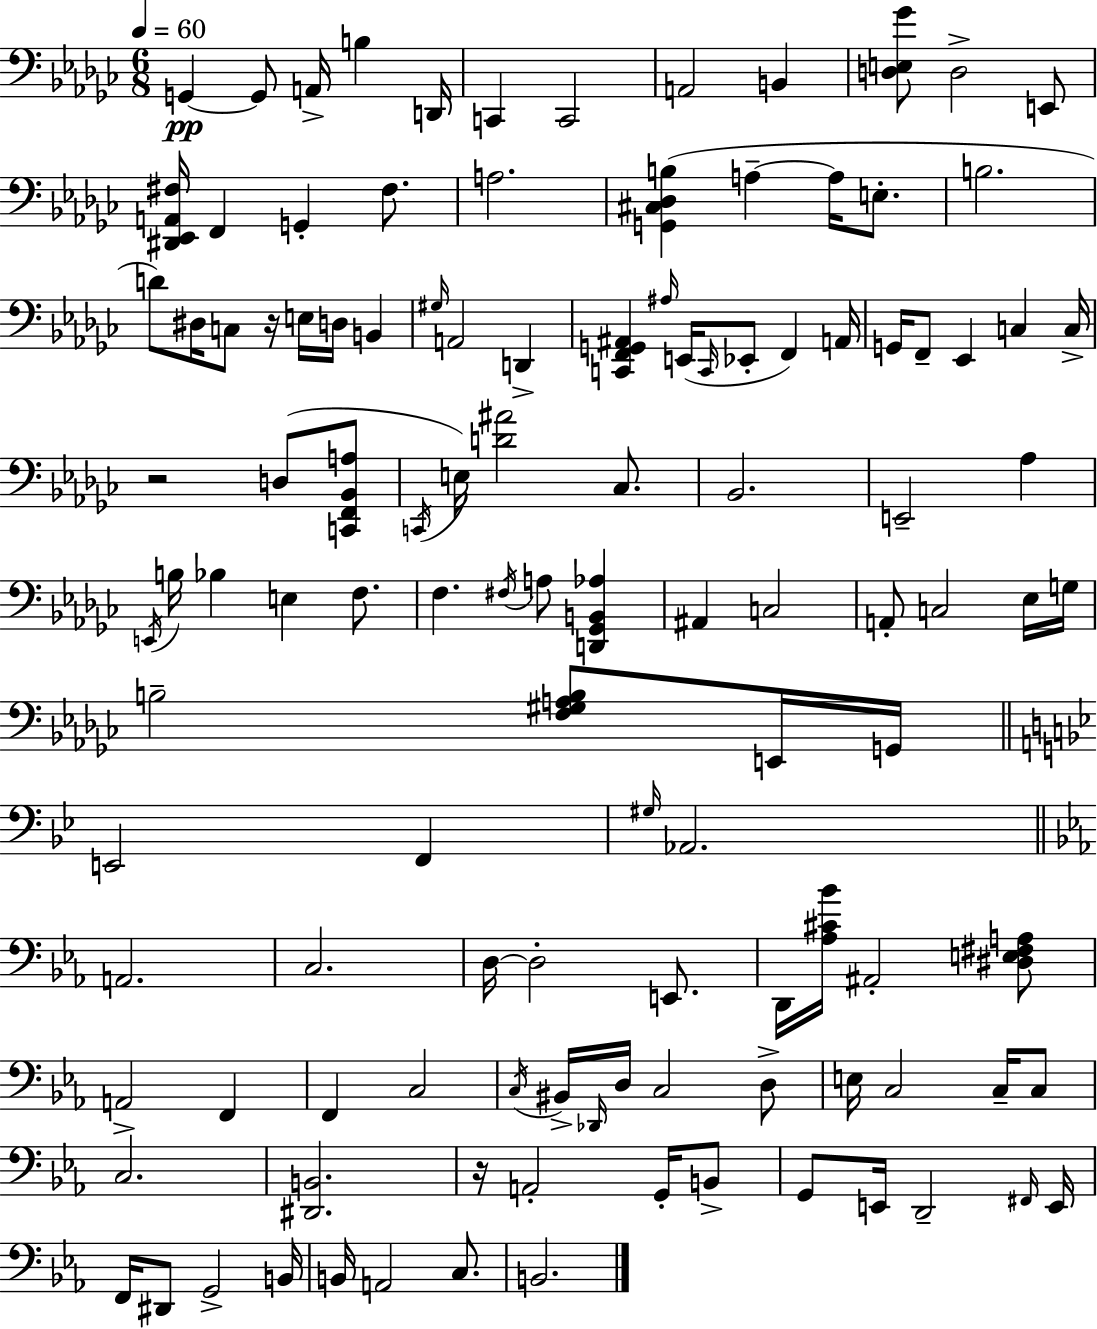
{
  \clef bass
  \numericTimeSignature
  \time 6/8
  \key ees \minor
  \tempo 4 = 60
  g,4~\pp g,8 a,16-> b4 d,16 | c,4 c,2 | a,2 b,4 | <d e ges'>8 d2-> e,8 | \break <dis, ees, a, fis>16 f,4 g,4-. fis8. | a2. | <g, cis des b>4( a4--~ a16 e8.-. | b2. | \break d'8) dis16 c8 r16 e16 d16 b,4 | \grace { gis16 } a,2 d,4-> | <c, f, g, ais,>4 \grace { ais16 }( e,16 \grace { c,16 } ees,8-. f,4) a,16 | g,16 f,8-- ees,4 c4 c16-> | \break r2 d8( <c, f, bes, a>8 | \acciaccatura { c,16 }) e16 <d' ais'>2 ces8. | bes,2. | e,2-- aes4 | \break \acciaccatura { e,16 } b16 bes4 e4 f8. | f4. \acciaccatura { fis16 } a8 <d, ges, b, aes>4 | ais,4 c2 | a,8-. c2 ees16 g16 | \break b2-- <f gis a b>8 e,16 g,16 | \bar "||" \break \key bes \major e,2 f,4 | \grace { gis16 } aes,2. | \bar "||" \break \key c \minor a,2. | c2. | d16~ d2-. e,8. | d,16 <aes cis' bes'>16 ais,2-. <dis e fis a>8 | \break a,2-> f,4 | f,4 c2 | \acciaccatura { c16 } bis,16-> \grace { des,16 } d16 c2 d8-> | e16 c2 c16-- c8 | \break c2. | <dis, b,>2. | r16 a,2-. g,16-. b,8-> | g,8 e,16 d,2-- \grace { fis,16 } e,16 | \break f,16 dis,8 g,2-> b,16 | b,16 a,2 c8. | b,2. | \bar "|."
}